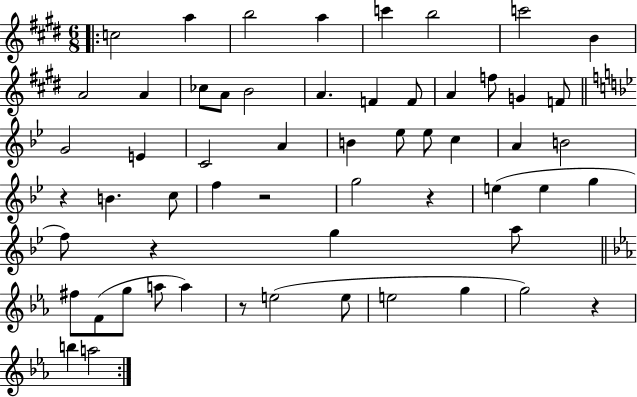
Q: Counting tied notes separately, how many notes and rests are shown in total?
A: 58